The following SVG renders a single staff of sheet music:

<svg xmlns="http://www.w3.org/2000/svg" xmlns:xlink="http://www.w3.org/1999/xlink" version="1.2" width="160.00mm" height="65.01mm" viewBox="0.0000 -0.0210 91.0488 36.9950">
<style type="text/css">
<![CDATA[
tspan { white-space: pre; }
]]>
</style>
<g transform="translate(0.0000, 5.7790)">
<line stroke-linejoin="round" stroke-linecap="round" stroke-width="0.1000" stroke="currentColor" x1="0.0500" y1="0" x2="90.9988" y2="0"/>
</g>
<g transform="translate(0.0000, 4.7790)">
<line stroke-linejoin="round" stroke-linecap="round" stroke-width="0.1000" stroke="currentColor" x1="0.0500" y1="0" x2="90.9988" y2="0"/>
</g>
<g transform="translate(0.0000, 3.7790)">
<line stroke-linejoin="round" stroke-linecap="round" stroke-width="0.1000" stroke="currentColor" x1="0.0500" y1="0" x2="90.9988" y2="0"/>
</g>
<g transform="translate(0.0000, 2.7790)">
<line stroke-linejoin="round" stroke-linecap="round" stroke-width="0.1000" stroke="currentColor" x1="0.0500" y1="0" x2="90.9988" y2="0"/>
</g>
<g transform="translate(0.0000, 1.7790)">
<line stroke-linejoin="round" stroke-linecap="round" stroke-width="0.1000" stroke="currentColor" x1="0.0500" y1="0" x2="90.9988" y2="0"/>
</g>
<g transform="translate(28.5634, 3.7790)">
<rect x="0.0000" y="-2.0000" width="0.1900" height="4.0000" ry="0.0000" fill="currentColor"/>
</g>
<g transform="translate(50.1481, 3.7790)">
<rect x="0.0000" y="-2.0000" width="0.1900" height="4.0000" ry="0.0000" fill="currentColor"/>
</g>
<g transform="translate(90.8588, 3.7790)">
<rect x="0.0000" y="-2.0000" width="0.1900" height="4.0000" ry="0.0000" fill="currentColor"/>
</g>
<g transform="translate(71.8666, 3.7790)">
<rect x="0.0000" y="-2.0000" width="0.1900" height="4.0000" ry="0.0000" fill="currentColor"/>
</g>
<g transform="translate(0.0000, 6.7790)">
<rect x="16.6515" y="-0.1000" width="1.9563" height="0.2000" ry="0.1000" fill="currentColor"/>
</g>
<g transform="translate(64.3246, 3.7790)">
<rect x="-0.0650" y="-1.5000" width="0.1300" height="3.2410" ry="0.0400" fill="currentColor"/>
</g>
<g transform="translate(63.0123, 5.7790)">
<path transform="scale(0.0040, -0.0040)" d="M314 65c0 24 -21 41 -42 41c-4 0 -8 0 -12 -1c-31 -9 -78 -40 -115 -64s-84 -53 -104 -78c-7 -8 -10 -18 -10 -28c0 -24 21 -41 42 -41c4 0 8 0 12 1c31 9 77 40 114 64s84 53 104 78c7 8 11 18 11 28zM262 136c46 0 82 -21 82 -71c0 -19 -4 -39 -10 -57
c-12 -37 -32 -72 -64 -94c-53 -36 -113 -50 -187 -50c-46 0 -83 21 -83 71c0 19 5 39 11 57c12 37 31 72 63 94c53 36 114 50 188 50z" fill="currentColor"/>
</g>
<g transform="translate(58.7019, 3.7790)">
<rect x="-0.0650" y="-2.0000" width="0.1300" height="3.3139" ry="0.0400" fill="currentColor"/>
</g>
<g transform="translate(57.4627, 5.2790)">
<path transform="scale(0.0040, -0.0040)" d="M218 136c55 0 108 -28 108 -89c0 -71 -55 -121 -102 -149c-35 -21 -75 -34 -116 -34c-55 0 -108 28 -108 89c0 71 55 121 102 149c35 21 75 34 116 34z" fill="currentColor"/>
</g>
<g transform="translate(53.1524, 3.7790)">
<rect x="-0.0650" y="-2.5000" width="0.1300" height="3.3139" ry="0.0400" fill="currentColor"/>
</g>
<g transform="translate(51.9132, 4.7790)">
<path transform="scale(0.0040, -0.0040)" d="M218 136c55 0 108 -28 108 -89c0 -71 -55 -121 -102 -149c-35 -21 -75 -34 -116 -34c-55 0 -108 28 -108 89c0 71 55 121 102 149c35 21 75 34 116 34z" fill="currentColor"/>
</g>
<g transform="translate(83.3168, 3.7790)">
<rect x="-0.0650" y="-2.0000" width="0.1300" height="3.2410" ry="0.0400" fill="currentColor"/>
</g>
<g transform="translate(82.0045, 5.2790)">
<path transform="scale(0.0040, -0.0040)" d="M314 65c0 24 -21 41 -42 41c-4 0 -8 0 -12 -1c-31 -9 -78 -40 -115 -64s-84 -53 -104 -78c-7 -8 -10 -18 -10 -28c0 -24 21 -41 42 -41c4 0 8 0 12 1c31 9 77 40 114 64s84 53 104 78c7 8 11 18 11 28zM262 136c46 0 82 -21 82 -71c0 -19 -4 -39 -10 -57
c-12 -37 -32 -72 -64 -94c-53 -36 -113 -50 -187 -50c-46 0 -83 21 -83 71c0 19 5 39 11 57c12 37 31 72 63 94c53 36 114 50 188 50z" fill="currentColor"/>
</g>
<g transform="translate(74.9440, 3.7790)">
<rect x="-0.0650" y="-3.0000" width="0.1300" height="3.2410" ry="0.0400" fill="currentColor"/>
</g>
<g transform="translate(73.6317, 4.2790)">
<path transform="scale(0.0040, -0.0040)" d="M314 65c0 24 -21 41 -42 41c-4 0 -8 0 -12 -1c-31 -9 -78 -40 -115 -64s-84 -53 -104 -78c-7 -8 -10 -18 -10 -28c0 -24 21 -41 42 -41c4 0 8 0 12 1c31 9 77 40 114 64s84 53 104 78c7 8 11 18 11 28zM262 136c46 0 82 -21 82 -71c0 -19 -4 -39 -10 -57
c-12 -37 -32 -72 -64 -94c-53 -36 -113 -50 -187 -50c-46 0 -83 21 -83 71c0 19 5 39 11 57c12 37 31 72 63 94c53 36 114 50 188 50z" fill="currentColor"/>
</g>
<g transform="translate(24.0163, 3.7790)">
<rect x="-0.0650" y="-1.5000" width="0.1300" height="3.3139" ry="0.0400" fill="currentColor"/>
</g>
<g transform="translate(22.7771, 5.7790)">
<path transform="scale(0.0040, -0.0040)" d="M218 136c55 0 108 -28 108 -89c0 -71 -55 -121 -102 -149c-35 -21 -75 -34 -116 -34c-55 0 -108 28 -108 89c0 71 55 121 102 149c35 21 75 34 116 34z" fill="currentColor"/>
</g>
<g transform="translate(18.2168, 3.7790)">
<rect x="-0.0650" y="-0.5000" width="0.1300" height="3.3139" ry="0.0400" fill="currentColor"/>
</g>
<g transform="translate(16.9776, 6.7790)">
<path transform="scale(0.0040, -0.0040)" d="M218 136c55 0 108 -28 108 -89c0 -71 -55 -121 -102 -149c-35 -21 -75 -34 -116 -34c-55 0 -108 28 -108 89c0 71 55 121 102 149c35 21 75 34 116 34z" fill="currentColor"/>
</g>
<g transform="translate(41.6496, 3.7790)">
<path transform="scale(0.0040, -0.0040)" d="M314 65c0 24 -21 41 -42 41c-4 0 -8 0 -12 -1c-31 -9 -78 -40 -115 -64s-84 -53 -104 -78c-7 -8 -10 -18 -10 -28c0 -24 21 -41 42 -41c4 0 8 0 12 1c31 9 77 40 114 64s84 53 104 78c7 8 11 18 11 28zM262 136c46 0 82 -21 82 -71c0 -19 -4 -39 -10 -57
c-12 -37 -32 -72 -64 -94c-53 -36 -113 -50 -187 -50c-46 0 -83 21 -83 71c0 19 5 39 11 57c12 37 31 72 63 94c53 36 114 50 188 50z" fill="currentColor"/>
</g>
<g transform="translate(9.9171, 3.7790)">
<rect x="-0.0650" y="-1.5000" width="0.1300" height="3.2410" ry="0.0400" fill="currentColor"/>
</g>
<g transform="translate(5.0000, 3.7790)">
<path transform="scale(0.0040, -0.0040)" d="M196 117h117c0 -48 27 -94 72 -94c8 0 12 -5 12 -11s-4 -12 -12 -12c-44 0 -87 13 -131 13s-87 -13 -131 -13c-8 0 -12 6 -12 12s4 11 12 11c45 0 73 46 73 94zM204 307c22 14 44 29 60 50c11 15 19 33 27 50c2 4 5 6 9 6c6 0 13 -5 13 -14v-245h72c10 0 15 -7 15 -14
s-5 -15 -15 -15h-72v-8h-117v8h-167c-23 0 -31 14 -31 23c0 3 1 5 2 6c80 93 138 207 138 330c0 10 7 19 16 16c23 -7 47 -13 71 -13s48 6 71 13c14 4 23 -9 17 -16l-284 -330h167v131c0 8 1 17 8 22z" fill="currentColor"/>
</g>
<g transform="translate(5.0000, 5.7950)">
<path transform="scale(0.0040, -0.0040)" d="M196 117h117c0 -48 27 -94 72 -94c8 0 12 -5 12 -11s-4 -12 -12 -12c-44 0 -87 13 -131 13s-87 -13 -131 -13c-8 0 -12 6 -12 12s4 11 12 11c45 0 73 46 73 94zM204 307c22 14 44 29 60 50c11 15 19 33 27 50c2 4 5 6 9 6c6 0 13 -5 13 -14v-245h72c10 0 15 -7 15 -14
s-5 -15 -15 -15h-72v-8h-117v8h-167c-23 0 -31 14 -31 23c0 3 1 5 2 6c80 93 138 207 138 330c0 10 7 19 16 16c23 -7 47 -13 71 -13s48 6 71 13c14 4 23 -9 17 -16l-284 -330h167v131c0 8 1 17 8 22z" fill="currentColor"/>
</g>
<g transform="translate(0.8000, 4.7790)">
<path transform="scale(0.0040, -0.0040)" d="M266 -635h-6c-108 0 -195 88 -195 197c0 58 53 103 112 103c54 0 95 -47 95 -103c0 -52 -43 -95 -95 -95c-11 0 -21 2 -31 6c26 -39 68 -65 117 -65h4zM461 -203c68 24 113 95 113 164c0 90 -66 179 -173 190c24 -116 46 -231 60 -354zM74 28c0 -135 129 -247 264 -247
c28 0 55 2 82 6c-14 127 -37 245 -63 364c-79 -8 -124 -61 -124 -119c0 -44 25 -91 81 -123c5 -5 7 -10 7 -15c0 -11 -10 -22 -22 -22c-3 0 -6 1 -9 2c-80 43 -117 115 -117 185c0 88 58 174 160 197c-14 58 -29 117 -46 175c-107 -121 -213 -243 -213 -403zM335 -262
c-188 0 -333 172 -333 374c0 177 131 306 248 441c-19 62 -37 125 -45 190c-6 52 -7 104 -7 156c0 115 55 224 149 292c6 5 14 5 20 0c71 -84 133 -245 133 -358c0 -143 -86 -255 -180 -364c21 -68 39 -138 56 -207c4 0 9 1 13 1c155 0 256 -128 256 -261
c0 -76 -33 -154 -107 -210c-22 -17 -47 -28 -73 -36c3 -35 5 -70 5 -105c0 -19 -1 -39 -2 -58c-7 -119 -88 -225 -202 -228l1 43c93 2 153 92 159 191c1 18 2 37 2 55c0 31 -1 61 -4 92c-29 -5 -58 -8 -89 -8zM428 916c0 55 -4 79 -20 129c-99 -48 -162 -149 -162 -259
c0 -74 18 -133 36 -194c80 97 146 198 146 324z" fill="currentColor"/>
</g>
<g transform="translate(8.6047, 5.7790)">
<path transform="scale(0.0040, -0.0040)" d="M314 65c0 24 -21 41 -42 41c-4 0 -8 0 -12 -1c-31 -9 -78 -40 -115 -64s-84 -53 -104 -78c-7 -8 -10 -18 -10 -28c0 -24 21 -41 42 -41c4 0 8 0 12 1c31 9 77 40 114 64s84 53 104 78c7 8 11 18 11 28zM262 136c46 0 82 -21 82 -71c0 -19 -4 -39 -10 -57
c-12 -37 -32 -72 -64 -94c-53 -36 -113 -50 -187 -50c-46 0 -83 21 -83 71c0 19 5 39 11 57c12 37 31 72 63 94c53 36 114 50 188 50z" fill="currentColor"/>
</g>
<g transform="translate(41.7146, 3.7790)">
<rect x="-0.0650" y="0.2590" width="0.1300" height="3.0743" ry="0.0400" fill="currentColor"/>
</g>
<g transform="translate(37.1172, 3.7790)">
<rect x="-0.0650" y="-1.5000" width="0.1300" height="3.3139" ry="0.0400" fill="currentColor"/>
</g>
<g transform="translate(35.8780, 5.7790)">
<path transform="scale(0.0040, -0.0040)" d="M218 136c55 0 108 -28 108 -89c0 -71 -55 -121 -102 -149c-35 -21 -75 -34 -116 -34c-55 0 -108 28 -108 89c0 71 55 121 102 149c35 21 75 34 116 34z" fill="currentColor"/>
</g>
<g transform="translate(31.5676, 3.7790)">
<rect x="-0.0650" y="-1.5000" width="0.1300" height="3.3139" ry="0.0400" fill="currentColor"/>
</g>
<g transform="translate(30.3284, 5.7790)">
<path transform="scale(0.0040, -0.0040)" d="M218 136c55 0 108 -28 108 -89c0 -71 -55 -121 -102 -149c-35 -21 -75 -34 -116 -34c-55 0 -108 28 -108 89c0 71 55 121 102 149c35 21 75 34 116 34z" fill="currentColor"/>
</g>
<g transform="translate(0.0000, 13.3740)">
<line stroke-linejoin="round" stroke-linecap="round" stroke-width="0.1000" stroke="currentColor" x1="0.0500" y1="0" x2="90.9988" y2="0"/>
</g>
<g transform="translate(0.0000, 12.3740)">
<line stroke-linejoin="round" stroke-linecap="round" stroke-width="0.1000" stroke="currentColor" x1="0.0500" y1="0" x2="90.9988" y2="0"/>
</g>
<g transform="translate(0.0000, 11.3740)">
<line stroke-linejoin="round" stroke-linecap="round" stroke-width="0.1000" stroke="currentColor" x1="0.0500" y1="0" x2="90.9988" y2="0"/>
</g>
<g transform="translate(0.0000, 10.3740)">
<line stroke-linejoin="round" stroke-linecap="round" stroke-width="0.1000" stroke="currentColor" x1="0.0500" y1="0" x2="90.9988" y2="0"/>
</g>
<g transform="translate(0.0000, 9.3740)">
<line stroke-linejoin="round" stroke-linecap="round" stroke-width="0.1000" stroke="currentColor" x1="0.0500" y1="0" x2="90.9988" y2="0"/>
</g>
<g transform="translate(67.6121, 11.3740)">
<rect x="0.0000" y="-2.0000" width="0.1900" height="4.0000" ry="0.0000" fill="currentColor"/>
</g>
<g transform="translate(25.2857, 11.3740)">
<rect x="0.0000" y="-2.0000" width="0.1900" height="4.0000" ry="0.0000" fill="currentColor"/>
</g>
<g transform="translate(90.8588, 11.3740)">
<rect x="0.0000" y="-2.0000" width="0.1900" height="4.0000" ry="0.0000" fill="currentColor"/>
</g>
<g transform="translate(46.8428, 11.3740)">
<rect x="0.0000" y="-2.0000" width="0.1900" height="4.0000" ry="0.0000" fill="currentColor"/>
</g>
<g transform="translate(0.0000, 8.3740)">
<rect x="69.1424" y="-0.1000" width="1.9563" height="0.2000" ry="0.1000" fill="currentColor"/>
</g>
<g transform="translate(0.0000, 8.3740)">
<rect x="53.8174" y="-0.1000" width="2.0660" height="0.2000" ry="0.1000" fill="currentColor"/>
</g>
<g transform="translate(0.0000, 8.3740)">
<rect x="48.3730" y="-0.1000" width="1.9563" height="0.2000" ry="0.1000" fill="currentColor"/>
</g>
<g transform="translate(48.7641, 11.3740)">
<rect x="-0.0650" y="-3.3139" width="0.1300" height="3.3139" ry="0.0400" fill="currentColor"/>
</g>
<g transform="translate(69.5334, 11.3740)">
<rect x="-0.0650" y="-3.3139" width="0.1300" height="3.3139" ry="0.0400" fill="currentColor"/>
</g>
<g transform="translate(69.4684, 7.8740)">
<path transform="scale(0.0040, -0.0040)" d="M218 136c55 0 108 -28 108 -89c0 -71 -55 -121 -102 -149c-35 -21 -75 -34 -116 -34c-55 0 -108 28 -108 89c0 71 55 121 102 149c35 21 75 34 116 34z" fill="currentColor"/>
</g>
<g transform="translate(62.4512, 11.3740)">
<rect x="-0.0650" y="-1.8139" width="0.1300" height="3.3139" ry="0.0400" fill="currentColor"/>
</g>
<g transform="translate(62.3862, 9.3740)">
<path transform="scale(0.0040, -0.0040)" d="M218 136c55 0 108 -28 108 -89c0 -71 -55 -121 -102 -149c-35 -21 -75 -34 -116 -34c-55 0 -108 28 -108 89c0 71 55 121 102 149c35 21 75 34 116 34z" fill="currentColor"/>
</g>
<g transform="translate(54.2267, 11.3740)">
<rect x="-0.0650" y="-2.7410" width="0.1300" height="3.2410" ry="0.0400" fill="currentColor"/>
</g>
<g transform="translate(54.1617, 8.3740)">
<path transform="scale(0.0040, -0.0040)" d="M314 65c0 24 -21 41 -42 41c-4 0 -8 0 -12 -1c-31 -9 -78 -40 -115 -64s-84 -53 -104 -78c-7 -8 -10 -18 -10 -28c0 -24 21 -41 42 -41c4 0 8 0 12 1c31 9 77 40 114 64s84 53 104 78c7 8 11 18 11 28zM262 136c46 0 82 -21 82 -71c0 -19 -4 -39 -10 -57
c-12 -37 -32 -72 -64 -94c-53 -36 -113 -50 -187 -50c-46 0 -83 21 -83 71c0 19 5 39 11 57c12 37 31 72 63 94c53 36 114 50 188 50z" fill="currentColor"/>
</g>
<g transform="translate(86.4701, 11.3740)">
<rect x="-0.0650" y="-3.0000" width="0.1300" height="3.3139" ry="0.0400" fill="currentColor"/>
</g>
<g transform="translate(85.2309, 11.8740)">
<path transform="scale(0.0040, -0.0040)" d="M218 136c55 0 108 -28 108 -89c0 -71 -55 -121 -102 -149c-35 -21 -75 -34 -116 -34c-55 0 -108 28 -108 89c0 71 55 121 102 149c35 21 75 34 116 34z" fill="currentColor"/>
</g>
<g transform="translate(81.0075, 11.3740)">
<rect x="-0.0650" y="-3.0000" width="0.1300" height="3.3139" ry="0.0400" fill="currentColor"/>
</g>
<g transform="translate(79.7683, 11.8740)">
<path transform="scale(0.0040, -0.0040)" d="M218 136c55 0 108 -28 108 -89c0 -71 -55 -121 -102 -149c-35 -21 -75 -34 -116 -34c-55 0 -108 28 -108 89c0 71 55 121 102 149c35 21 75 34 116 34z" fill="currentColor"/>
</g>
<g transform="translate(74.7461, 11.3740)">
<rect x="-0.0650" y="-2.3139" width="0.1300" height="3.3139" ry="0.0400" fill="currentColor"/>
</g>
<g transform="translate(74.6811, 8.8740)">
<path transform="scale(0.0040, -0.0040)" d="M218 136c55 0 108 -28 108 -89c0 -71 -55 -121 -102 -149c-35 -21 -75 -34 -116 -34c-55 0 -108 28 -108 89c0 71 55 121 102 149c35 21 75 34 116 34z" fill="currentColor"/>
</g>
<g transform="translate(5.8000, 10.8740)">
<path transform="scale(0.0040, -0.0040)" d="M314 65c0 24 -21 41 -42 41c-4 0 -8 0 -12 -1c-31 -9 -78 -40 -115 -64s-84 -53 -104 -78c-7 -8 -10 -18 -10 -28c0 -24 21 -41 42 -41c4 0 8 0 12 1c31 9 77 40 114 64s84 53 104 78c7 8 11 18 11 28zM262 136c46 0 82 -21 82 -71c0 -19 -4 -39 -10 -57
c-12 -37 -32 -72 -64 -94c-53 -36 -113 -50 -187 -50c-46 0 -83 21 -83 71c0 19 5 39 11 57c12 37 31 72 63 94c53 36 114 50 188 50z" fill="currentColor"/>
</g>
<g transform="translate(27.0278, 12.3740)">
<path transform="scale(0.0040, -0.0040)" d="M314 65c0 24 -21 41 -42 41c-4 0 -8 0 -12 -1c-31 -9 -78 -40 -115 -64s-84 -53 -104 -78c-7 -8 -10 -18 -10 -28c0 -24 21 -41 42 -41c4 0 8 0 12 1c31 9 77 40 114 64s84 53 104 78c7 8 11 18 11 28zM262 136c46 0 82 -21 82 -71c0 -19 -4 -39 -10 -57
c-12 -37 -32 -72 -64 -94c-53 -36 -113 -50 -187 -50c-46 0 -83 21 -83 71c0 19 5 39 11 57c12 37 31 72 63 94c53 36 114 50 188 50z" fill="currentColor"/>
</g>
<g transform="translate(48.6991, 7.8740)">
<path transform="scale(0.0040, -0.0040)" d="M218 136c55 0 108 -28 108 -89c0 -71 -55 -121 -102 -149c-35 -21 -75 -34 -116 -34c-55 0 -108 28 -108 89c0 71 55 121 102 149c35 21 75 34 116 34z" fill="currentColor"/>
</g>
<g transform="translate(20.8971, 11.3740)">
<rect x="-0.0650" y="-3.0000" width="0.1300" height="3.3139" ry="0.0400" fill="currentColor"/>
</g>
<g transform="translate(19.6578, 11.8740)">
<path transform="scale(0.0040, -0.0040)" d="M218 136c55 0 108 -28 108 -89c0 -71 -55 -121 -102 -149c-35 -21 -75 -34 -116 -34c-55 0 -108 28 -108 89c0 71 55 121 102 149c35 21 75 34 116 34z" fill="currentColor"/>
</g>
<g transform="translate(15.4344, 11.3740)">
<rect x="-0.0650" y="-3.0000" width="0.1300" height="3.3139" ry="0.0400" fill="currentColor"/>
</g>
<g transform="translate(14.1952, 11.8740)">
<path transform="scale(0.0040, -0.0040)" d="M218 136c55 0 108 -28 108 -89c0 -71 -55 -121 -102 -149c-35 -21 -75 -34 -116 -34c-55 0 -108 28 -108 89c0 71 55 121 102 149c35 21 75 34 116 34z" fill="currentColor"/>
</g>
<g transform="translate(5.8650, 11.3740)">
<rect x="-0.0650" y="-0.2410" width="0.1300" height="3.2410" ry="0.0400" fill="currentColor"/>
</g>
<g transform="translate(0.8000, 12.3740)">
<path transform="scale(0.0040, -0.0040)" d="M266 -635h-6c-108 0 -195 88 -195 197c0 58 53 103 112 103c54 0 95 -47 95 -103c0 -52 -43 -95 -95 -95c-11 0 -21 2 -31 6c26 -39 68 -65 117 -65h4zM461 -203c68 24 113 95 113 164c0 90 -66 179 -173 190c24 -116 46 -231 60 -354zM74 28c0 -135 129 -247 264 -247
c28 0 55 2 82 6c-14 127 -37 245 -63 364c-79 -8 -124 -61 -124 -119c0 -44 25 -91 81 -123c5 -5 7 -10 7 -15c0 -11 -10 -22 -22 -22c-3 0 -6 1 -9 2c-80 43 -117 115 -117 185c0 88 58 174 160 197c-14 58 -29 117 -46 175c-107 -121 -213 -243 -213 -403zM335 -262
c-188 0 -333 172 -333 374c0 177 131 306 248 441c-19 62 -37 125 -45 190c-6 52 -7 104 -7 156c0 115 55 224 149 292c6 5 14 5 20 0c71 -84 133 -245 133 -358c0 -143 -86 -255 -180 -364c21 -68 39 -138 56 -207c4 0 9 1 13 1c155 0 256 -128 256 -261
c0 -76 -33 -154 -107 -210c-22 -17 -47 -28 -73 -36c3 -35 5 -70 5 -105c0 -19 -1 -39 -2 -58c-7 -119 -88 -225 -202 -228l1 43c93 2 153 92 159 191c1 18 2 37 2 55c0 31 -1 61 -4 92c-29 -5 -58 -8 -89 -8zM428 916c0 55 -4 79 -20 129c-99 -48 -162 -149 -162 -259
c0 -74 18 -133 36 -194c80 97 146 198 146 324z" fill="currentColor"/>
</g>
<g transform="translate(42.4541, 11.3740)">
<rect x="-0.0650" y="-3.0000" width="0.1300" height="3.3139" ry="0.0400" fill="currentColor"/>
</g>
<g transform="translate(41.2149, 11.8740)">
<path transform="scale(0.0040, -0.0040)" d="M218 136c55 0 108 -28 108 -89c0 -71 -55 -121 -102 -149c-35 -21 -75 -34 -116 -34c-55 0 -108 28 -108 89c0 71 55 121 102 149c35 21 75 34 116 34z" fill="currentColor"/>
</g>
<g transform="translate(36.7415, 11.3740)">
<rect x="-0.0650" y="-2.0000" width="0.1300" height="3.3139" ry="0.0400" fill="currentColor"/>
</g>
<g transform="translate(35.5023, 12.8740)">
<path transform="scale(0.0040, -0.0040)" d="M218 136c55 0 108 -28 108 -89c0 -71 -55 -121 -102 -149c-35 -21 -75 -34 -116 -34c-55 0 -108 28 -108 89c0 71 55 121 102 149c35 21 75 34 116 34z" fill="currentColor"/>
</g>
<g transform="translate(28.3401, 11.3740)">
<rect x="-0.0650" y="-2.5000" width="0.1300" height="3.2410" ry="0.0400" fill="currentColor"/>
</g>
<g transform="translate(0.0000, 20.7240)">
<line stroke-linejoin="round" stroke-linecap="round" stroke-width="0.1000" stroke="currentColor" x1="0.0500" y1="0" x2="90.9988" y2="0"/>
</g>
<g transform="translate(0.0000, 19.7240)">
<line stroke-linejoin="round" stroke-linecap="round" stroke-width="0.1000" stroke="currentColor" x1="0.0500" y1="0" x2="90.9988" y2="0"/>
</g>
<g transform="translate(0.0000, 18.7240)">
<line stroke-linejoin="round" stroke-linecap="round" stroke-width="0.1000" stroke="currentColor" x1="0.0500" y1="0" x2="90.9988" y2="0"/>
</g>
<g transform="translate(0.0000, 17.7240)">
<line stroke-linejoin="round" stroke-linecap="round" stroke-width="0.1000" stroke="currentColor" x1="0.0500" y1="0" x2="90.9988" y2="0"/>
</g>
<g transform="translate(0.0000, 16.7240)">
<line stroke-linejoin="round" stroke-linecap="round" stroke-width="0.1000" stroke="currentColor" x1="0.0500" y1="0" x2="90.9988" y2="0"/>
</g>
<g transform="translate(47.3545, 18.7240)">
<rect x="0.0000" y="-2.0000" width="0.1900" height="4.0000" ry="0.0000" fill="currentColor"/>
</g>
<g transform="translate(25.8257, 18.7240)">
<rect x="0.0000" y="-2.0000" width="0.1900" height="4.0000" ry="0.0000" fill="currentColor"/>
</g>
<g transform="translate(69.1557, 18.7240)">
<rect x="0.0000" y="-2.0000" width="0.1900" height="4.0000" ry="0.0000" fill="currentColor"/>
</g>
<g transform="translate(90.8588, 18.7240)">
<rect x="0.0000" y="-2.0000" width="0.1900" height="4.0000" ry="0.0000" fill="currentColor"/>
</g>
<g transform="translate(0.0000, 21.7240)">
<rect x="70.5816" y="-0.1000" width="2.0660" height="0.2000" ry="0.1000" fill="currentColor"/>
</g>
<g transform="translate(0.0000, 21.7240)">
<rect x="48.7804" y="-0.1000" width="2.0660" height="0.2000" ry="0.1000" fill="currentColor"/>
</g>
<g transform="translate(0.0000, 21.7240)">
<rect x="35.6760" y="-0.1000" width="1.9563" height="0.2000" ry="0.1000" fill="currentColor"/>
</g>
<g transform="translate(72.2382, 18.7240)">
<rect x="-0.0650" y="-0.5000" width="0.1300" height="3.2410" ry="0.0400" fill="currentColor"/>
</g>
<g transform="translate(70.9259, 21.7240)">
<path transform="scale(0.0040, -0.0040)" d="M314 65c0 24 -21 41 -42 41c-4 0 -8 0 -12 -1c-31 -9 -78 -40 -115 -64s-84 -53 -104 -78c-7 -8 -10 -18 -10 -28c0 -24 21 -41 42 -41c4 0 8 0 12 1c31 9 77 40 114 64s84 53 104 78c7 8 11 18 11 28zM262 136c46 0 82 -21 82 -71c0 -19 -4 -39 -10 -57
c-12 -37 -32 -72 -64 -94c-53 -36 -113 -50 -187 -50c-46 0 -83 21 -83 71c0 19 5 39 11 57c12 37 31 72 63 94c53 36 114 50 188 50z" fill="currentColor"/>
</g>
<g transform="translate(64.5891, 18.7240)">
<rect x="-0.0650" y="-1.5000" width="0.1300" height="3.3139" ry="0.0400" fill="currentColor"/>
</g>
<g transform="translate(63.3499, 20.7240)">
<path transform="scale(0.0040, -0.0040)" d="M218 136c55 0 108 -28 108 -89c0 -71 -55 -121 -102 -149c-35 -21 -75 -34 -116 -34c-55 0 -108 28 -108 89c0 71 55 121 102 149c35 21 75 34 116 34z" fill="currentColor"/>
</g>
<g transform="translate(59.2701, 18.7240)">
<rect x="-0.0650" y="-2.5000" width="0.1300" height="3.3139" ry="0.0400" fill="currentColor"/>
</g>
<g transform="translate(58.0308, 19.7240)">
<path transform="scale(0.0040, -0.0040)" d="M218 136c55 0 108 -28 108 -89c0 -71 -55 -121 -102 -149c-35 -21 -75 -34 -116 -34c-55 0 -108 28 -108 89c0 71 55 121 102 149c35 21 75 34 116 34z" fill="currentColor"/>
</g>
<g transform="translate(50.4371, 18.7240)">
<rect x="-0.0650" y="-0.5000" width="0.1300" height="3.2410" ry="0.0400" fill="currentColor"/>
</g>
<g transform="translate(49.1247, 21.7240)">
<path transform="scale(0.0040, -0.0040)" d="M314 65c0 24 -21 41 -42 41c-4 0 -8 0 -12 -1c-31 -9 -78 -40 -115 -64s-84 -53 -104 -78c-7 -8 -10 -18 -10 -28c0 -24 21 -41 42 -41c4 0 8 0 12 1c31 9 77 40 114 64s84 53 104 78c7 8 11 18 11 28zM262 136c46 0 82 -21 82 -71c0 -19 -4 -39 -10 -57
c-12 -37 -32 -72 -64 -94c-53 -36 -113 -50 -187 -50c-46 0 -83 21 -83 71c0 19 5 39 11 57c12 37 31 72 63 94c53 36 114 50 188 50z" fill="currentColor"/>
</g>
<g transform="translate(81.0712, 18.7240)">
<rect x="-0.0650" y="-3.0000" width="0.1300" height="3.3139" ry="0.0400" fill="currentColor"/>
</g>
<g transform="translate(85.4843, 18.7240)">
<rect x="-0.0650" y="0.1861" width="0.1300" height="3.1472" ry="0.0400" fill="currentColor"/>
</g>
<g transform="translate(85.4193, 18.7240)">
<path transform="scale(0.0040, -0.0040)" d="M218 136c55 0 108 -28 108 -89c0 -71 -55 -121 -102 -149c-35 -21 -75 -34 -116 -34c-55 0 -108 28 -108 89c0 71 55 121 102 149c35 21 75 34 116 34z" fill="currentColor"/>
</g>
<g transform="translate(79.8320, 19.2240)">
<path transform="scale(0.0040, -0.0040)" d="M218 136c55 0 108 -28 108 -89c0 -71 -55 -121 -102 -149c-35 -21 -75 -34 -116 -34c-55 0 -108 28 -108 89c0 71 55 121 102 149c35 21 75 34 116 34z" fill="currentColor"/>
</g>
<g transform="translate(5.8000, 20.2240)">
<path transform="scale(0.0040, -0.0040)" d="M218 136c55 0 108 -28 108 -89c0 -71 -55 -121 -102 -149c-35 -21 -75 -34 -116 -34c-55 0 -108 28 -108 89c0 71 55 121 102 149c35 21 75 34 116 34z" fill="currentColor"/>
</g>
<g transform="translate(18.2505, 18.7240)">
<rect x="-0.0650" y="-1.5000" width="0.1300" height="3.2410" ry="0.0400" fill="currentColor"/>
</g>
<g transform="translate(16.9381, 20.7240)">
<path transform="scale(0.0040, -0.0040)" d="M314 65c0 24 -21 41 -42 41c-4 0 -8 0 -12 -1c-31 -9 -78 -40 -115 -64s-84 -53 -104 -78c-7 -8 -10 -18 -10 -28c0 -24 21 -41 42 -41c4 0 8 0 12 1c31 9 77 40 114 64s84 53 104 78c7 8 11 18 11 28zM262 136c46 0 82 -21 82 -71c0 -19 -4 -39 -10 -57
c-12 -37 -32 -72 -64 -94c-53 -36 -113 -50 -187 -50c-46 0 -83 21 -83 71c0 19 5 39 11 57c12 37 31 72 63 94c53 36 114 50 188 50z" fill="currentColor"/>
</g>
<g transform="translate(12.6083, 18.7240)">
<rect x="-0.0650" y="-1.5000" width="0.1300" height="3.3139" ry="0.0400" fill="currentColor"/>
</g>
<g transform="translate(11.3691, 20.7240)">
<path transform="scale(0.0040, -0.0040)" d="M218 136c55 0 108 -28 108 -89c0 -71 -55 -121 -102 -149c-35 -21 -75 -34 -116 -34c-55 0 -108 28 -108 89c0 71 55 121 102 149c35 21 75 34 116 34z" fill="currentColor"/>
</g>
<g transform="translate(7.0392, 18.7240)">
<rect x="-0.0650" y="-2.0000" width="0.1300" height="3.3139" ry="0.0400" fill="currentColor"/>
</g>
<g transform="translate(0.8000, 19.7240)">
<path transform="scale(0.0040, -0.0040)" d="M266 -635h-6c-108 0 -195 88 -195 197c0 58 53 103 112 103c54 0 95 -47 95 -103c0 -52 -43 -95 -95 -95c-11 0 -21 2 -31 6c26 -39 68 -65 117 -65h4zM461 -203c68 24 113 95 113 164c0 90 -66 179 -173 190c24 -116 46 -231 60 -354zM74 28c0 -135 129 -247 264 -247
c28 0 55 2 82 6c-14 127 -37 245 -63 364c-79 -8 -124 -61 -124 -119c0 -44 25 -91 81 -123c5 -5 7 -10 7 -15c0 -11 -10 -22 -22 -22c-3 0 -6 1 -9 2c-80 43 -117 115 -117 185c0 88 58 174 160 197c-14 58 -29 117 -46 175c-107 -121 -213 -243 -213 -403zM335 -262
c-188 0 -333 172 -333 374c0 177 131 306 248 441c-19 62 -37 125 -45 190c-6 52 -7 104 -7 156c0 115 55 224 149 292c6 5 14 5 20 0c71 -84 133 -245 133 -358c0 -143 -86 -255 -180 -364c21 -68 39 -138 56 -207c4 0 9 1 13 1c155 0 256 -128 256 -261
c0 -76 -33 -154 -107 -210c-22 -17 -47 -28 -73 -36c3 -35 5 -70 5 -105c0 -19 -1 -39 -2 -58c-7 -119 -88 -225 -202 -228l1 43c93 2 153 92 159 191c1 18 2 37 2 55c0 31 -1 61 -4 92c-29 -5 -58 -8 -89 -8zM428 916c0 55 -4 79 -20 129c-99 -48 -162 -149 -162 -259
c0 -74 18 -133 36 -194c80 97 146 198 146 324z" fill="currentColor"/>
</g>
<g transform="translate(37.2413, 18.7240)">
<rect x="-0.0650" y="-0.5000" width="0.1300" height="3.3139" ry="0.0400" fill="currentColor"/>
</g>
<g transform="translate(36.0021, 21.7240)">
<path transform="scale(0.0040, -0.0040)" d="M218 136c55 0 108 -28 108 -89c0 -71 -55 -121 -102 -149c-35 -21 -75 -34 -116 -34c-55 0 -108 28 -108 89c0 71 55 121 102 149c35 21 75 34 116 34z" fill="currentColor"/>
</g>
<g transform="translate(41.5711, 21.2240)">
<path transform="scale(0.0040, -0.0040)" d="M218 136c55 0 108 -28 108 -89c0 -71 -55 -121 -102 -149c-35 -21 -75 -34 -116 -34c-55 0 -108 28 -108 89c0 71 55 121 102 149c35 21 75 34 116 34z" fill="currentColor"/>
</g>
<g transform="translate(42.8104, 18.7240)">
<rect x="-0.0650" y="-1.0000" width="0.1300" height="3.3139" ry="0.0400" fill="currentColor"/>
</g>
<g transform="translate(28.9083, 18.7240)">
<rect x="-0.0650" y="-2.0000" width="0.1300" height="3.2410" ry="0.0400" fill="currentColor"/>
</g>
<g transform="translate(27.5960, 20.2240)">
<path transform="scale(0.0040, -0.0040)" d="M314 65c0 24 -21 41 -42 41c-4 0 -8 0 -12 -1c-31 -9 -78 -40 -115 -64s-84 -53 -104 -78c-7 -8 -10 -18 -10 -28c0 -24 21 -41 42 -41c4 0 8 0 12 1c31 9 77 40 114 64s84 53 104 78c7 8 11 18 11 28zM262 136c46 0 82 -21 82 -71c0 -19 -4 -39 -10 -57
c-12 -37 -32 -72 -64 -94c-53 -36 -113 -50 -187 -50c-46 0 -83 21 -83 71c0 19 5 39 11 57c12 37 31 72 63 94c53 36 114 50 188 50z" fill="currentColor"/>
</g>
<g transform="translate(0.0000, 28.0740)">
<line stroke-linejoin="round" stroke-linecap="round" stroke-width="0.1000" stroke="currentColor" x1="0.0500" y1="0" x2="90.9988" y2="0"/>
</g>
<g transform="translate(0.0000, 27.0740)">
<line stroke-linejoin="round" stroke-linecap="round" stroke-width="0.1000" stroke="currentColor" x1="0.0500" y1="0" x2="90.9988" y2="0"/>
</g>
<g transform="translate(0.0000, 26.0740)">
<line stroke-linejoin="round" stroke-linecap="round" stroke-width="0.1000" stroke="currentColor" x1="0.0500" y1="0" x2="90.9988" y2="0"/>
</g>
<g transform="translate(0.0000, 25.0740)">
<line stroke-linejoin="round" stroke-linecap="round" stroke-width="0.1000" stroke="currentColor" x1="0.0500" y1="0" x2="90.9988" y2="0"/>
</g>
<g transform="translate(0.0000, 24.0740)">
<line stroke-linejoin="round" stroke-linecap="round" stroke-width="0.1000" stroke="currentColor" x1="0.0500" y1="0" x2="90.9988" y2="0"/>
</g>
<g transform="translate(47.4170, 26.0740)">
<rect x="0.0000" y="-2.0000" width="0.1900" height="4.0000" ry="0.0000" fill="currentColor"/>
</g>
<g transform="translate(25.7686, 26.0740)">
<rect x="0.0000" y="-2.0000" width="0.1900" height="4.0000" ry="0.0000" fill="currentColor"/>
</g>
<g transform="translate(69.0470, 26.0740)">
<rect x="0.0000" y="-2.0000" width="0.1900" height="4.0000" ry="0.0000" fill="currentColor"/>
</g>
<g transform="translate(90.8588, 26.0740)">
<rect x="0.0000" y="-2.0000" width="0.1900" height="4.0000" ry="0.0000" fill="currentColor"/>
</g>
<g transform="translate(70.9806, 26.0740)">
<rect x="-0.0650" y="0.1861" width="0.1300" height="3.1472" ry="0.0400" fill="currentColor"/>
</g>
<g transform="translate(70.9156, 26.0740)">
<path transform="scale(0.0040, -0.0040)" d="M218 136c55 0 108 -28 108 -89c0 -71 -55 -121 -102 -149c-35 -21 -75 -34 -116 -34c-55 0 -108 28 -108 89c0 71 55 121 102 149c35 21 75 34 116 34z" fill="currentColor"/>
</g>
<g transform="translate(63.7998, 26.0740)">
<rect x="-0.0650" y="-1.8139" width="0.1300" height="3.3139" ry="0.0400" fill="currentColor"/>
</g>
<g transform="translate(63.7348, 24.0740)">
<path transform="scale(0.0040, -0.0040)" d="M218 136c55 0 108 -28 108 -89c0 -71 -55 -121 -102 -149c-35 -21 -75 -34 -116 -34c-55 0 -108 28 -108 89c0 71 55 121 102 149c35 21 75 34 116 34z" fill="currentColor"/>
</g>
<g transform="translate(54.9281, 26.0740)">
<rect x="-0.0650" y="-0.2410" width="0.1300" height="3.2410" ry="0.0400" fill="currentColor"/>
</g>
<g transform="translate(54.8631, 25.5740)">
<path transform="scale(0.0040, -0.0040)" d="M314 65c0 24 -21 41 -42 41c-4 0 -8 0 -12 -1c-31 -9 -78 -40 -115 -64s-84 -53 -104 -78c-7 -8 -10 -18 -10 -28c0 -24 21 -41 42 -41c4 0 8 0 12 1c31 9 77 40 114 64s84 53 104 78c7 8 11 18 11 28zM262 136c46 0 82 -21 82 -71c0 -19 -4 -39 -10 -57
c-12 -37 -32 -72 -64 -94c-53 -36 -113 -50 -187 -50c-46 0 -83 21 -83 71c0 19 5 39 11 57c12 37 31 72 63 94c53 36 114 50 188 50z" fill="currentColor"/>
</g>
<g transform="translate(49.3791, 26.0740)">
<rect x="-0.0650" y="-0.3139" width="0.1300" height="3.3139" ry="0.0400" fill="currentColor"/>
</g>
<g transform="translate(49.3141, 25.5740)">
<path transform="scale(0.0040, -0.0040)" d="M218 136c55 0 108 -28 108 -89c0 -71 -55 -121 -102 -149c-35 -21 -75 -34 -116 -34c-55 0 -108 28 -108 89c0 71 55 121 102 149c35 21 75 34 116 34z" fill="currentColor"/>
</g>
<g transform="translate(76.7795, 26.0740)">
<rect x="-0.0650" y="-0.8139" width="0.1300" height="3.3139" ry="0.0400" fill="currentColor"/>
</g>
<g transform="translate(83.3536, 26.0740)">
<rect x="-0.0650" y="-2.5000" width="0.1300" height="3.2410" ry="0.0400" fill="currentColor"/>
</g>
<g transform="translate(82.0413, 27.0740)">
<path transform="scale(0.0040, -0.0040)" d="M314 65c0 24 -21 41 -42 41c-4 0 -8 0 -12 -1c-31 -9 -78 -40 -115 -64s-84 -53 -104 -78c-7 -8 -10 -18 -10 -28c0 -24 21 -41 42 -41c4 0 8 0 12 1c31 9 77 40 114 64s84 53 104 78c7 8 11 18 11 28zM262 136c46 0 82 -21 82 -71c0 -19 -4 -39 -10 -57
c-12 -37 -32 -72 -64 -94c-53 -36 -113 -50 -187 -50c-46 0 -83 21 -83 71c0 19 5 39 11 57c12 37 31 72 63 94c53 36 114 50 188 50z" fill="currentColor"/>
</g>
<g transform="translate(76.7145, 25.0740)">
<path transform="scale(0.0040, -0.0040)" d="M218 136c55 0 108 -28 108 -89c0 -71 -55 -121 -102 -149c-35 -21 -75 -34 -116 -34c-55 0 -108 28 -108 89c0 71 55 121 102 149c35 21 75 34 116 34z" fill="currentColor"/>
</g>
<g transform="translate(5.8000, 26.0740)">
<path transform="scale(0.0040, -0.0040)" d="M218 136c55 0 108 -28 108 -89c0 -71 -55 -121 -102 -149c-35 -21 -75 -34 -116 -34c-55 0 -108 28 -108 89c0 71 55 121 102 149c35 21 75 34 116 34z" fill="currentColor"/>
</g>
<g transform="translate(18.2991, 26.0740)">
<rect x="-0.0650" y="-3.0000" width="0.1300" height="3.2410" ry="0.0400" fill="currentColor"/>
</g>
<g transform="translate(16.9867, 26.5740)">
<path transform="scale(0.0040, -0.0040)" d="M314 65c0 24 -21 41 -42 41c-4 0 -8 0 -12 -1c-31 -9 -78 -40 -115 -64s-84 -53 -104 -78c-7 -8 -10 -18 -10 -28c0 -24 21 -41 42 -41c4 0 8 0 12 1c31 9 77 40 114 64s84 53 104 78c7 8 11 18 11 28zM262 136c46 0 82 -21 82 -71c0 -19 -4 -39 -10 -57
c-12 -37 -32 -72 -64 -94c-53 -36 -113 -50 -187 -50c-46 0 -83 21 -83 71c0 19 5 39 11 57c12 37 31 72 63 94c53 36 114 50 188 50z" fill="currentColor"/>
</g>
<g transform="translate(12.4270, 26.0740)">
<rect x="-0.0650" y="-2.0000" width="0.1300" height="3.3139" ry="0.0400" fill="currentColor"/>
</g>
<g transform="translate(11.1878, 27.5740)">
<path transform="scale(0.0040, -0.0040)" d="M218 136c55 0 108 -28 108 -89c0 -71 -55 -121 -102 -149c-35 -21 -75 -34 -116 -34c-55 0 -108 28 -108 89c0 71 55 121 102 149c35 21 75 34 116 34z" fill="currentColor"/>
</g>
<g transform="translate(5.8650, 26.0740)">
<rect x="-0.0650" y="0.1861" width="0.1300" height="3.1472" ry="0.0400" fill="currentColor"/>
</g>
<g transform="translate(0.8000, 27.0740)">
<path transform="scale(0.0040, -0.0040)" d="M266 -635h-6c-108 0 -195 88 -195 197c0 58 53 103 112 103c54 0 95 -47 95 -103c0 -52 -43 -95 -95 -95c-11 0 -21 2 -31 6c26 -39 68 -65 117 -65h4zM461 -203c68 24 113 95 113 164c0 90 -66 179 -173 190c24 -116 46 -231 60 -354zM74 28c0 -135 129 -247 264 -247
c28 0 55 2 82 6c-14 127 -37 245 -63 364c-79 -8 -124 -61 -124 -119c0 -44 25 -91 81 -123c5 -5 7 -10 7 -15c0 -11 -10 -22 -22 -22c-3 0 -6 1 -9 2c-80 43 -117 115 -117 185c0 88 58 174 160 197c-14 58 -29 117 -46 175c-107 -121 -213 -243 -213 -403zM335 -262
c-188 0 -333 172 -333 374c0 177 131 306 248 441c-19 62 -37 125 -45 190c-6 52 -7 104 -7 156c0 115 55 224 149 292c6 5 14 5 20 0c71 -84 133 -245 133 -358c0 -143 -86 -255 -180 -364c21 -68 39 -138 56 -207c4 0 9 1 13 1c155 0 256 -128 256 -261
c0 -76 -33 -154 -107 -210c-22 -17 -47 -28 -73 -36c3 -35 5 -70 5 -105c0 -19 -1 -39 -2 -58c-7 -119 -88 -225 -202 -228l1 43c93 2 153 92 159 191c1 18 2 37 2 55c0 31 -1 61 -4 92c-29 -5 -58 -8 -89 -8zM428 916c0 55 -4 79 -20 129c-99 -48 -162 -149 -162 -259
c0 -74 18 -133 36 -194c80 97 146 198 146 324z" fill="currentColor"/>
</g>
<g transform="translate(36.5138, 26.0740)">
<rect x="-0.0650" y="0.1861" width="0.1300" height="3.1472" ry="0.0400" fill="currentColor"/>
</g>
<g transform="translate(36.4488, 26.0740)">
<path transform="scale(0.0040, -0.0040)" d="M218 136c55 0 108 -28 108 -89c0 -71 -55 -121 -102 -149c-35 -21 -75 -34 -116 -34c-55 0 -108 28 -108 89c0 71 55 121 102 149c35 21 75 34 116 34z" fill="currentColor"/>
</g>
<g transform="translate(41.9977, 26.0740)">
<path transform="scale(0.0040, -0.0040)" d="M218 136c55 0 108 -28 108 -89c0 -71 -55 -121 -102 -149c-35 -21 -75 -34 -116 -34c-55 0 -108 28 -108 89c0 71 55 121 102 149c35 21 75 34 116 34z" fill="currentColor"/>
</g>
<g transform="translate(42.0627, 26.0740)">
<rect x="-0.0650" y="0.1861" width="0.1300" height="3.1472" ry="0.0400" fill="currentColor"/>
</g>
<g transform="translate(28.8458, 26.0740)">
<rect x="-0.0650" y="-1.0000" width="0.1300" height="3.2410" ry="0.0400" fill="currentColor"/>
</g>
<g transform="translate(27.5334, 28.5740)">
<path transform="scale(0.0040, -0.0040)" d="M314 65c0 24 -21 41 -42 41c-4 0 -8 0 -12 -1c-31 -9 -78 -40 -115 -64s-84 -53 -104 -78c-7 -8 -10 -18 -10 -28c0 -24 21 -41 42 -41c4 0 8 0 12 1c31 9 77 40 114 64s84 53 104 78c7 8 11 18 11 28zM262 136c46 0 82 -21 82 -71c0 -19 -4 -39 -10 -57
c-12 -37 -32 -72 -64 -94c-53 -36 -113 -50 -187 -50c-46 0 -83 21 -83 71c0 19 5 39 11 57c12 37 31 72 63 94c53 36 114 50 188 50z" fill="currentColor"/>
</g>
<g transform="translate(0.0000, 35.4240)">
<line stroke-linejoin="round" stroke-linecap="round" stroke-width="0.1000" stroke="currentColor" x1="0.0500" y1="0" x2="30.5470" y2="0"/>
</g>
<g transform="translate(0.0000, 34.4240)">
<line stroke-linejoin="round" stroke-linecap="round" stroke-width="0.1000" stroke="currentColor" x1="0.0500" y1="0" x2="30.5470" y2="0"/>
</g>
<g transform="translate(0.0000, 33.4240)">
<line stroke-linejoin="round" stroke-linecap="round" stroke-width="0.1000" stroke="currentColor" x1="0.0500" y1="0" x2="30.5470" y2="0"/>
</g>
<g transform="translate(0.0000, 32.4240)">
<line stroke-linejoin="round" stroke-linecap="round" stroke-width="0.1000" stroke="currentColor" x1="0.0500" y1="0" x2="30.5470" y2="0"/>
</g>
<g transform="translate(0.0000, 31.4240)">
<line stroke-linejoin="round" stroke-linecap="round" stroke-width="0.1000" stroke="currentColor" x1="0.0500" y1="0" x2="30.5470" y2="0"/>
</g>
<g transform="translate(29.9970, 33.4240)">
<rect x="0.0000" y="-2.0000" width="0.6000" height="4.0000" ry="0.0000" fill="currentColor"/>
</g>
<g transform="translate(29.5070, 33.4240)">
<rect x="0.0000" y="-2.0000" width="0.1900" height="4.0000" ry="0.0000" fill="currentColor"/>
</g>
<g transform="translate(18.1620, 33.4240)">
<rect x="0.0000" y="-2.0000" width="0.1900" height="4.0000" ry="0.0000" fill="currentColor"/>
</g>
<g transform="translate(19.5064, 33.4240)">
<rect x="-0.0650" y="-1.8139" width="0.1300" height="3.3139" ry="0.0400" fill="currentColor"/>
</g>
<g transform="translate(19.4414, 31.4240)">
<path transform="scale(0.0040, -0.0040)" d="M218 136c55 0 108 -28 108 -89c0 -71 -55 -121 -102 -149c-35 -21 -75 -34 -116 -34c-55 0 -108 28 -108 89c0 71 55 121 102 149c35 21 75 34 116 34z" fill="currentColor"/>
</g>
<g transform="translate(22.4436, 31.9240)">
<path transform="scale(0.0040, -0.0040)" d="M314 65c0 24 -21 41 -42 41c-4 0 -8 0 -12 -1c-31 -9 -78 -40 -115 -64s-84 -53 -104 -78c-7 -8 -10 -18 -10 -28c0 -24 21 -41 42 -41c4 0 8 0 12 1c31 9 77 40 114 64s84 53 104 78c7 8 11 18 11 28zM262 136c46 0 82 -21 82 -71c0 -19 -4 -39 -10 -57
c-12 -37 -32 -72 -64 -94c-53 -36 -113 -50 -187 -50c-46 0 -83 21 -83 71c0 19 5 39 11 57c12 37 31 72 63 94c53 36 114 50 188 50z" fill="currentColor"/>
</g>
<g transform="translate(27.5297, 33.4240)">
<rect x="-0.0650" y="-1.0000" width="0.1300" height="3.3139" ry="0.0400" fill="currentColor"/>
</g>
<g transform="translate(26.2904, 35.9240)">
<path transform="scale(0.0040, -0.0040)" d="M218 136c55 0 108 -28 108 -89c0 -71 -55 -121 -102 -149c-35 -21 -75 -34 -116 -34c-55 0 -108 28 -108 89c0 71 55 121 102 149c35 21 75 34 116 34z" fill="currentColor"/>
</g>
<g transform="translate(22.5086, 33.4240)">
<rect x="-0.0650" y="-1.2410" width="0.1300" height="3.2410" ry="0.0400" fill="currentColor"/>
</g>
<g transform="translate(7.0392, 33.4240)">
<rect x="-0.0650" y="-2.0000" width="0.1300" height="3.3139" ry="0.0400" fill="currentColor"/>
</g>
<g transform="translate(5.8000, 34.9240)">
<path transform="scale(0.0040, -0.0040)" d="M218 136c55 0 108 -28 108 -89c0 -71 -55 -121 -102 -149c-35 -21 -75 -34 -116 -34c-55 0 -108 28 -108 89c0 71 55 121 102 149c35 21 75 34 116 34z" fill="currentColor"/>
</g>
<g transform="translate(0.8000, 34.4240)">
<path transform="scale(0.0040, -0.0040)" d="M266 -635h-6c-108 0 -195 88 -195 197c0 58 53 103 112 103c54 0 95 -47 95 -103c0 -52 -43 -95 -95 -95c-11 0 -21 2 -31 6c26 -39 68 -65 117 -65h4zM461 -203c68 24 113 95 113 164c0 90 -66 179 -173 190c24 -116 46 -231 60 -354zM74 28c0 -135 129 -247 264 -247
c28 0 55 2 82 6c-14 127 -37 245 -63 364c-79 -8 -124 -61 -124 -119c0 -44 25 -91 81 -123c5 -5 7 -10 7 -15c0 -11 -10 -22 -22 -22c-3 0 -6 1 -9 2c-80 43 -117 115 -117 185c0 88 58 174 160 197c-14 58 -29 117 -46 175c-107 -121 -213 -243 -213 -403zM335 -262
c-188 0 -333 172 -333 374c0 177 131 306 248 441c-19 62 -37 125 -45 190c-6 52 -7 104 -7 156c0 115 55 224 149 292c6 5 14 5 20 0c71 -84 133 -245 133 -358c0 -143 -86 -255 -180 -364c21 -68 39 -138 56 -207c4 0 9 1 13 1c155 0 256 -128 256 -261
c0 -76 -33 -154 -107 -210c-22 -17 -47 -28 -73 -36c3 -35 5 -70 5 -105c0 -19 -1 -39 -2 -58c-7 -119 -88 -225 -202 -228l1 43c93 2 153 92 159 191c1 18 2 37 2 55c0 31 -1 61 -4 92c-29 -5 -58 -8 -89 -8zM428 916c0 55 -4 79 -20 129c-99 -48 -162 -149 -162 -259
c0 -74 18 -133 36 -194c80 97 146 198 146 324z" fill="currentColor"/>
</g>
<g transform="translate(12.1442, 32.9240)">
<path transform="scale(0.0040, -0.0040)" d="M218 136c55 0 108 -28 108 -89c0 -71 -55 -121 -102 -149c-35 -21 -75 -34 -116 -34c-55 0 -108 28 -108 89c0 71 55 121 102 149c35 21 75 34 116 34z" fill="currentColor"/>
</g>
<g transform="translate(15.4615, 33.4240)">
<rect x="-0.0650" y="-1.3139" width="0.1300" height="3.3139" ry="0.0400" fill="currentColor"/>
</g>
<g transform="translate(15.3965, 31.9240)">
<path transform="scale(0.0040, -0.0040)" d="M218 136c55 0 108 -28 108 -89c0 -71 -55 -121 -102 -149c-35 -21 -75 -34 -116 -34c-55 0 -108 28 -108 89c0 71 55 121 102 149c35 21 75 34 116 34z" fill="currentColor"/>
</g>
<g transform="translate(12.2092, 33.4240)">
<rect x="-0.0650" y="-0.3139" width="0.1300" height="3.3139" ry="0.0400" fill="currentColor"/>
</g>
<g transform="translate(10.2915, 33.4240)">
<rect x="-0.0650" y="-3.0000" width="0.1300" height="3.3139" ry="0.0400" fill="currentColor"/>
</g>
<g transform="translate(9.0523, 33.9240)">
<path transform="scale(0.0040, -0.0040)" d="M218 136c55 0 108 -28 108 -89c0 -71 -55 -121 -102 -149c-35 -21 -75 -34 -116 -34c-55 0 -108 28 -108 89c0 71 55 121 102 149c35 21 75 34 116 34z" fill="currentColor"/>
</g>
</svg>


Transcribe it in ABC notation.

X:1
T:
M:4/4
L:1/8
K:C
E4 C2 E2 | E2 E2 B4 | G2 F2 E4 | A4 F4 |
c4 A2 A2 | G4 F2 A2 | b2 a4 f2 | b2 g2 A2 A2 |
F2 E2 E4 | F4 C2 D2 | C4 G2 E2 | C4 A2 B2 |
B2 F2 A4 | D4 B2 B2 | c2 c4 f2 | B2 d2 G4 |
F2 A2 c2 e2 | f2 e4 D2 |]